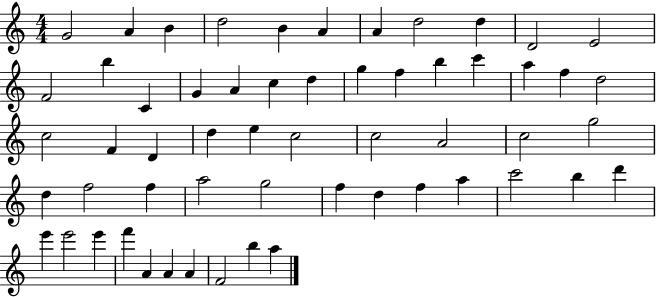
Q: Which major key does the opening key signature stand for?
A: C major